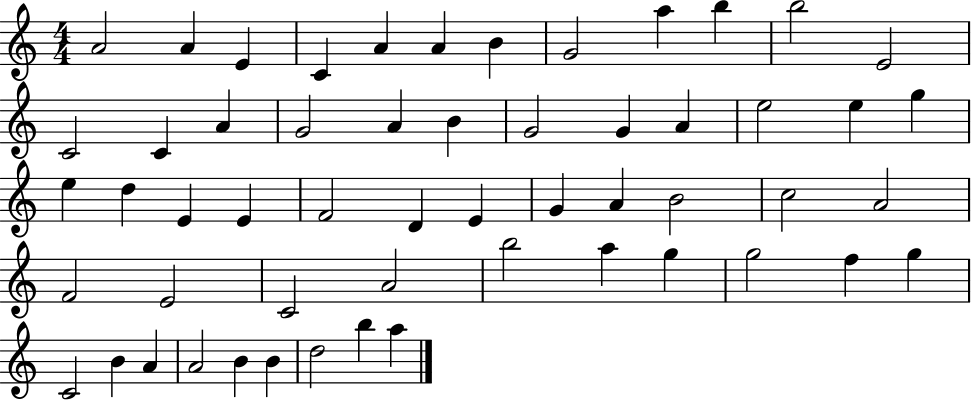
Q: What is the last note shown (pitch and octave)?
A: A5